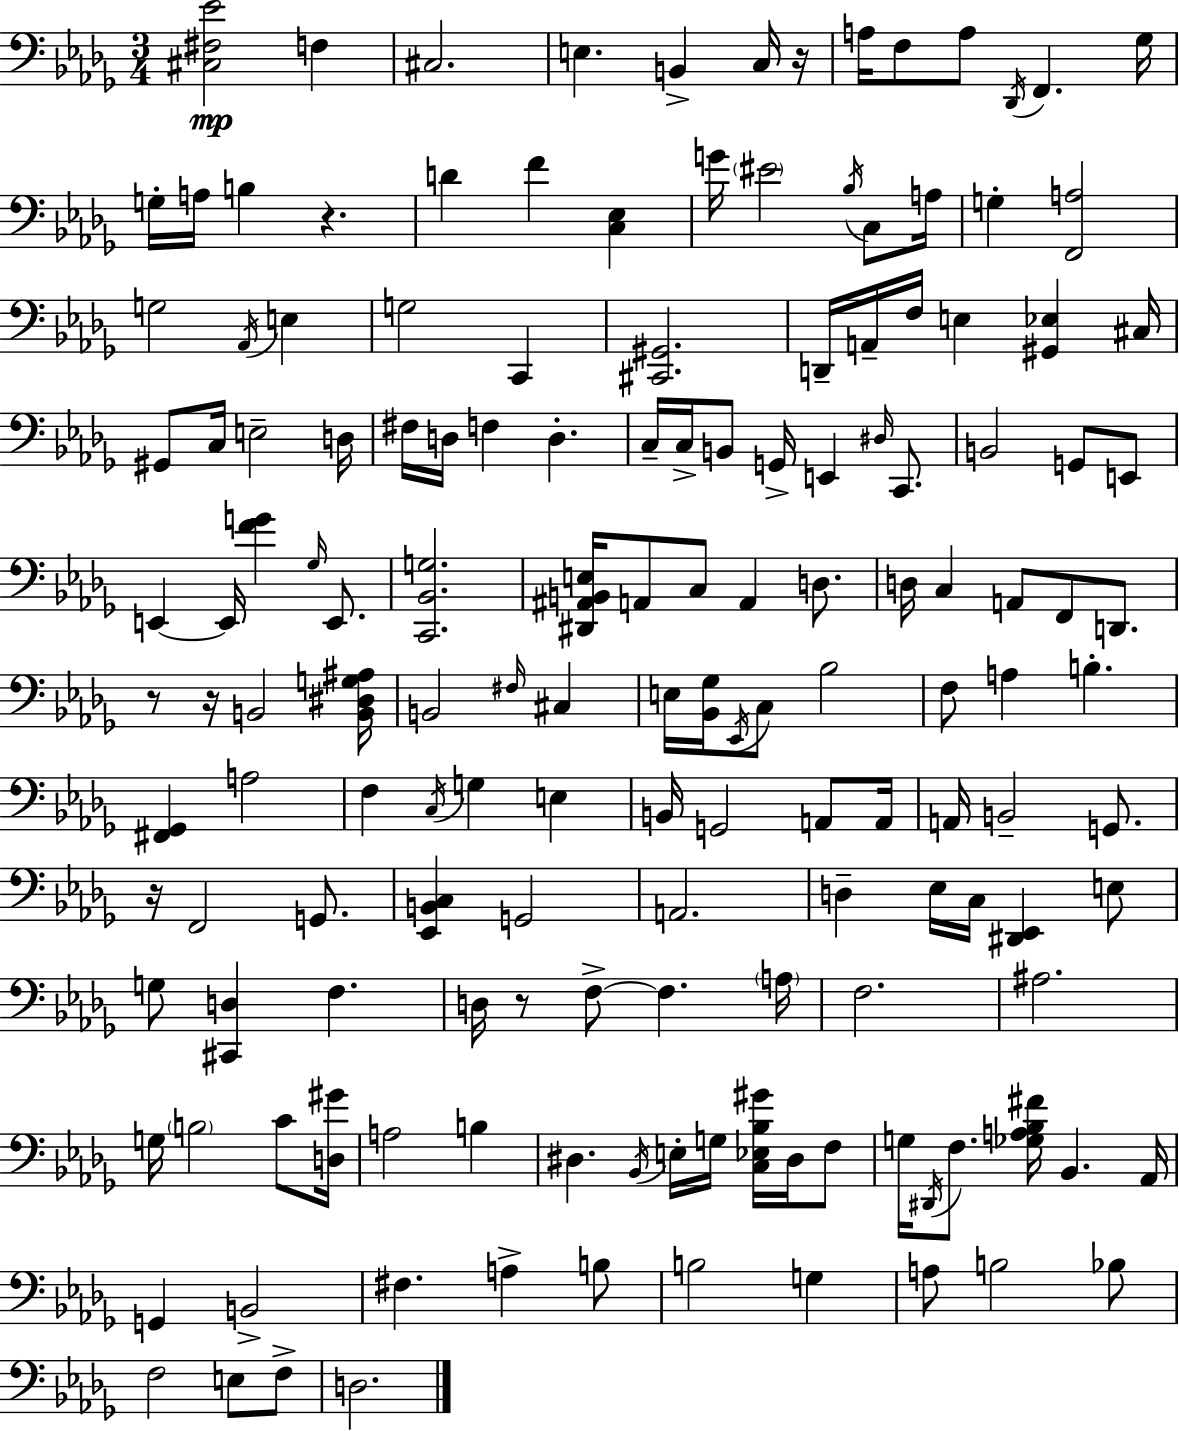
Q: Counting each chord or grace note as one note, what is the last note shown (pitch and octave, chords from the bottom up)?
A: D3